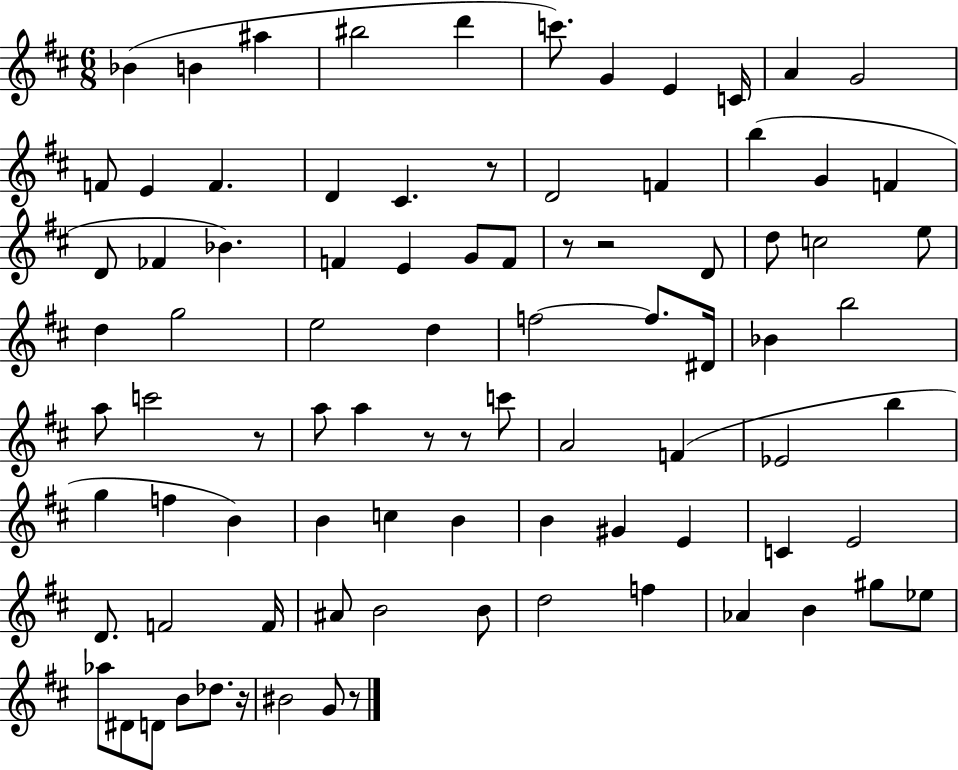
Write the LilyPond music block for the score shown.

{
  \clef treble
  \numericTimeSignature
  \time 6/8
  \key d \major
  bes'4( b'4 ais''4 | bis''2 d'''4 | c'''8.) g'4 e'4 c'16 | a'4 g'2 | \break f'8 e'4 f'4. | d'4 cis'4. r8 | d'2 f'4 | b''4( g'4 f'4 | \break d'8 fes'4 bes'4.) | f'4 e'4 g'8 f'8 | r8 r2 d'8 | d''8 c''2 e''8 | \break d''4 g''2 | e''2 d''4 | f''2~ f''8. dis'16 | bes'4 b''2 | \break a''8 c'''2 r8 | a''8 a''4 r8 r8 c'''8 | a'2 f'4( | ees'2 b''4 | \break g''4 f''4 b'4) | b'4 c''4 b'4 | b'4 gis'4 e'4 | c'4 e'2 | \break d'8. f'2 f'16 | ais'8 b'2 b'8 | d''2 f''4 | aes'4 b'4 gis''8 ees''8 | \break aes''8 dis'8 d'8 b'8 des''8. r16 | bis'2 g'8 r8 | \bar "|."
}